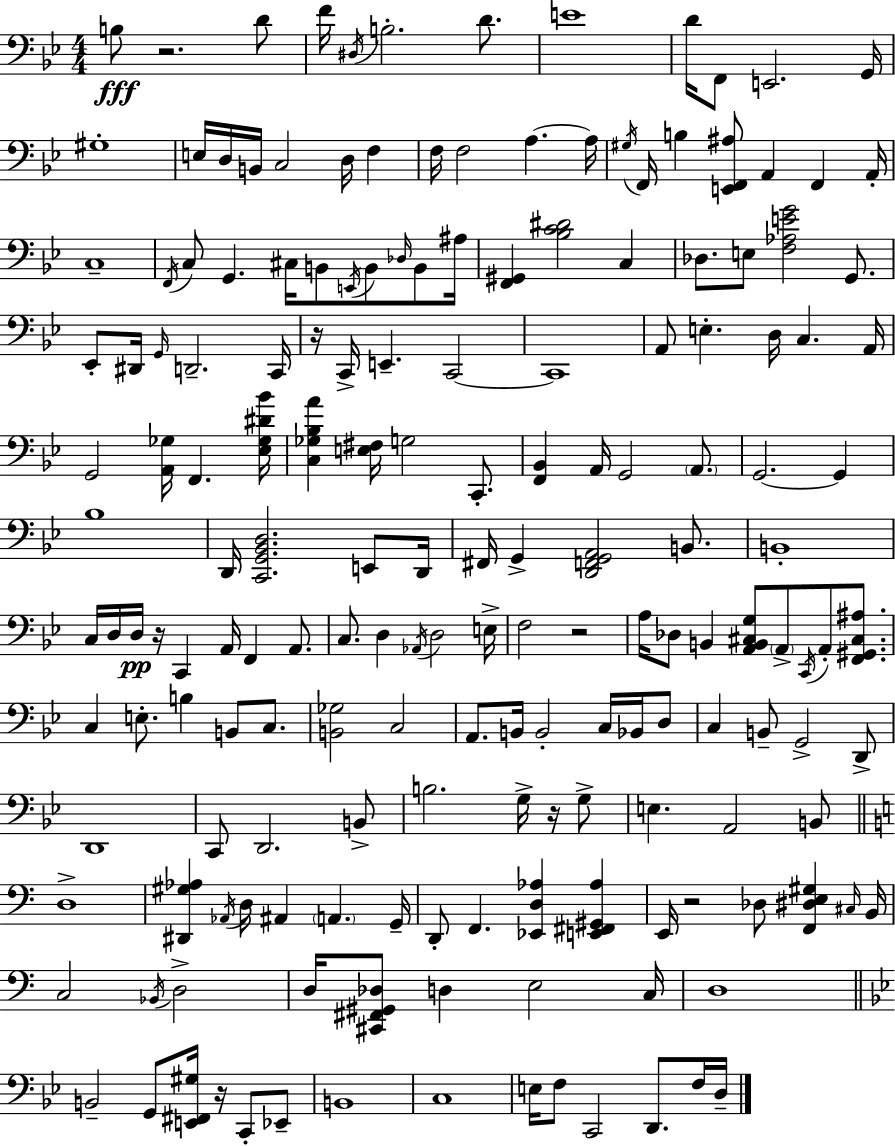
B3/e R/h. D4/e F4/s {D#3/s} B3/h. D4/e. E4/w D4/s F2/e E2/h. G2/s G#3/w E3/s D3/s B2/s C3/h D3/s F3/q F3/s F3/h A3/q. A3/s {G#3/s} F2/s B3/q [E2,F2,A#3]/e A2/q F2/q A2/s C3/w {F2/s} C3/e G2/q. C#3/s B2/e {E2/s} B2/e {Db3/s} B2/e A#3/s [F2,G#2]/q [Bb3,C4,D#4]/h C3/q Db3/e. E3/e [F3,Ab3,E4,G4]/h G2/e. Eb2/e D#2/s {G2/s} D2/h. C2/s R/s C2/s E2/q. C2/h C2/w A2/e E3/q. D3/s C3/q. A2/s G2/h [A2,Gb3]/s F2/q. [Eb3,Gb3,D#4,Bb4]/s [C3,Gb3,Bb3,A4]/q [E3,F#3]/s G3/h C2/e. [F2,Bb2]/q A2/s G2/h A2/e. G2/h. G2/q Bb3/w D2/s [C2,G2,Bb2,D3]/h. E2/e D2/s F#2/s G2/q [D2,F2,G2,A2]/h B2/e. B2/w C3/s D3/s D3/s R/s C2/q A2/s F2/q A2/e. C3/e. D3/q {Ab2/s} D3/h E3/s F3/h R/h A3/s Db3/e B2/q [A2,B2,C#3,G3]/e A2/e {C2/s} A2/e [F2,G#2,C#3,A#3]/e. C3/q E3/e. B3/q B2/e C3/e. [B2,Gb3]/h C3/h A2/e. B2/s B2/h C3/s Bb2/s D3/e C3/q B2/e G2/h D2/e D2/w C2/e D2/h. B2/e B3/h. G3/s R/s G3/e E3/q. A2/h B2/e D3/w [D#2,G#3,Ab3]/q {Ab2/s} D3/s A#2/q A2/q. G2/s D2/e F2/q. [Eb2,D3,Ab3]/q [E2,F#2,G#2,Ab3]/q E2/s R/h Db3/e [F2,D#3,E3,G#3]/q {C#3/s} B2/s C3/h {Bb2/s} D3/h D3/s [C#2,F#2,G#2,Db3]/e D3/q E3/h C3/s D3/w B2/h G2/e [E2,F#2,G#3]/s R/s C2/e Eb2/e B2/w C3/w E3/s F3/e C2/h D2/e. F3/s D3/s